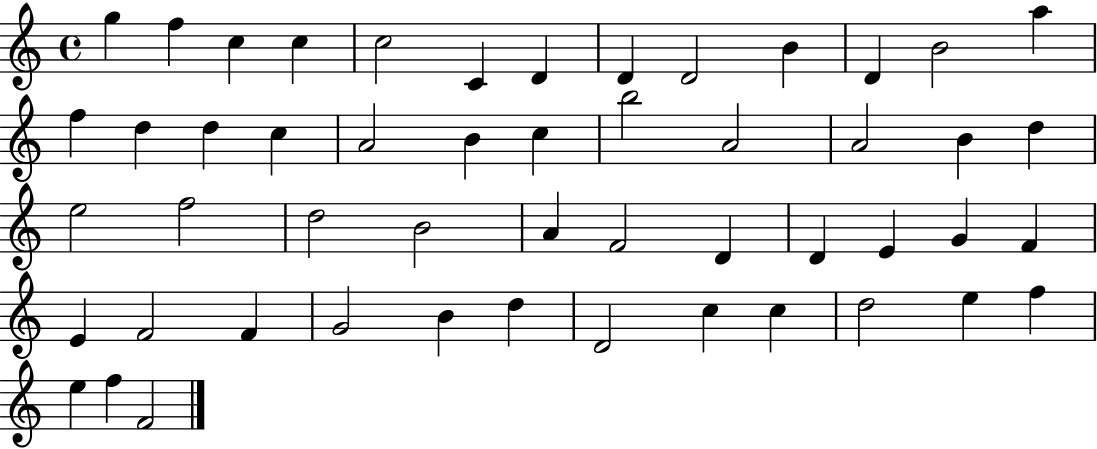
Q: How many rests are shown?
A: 0